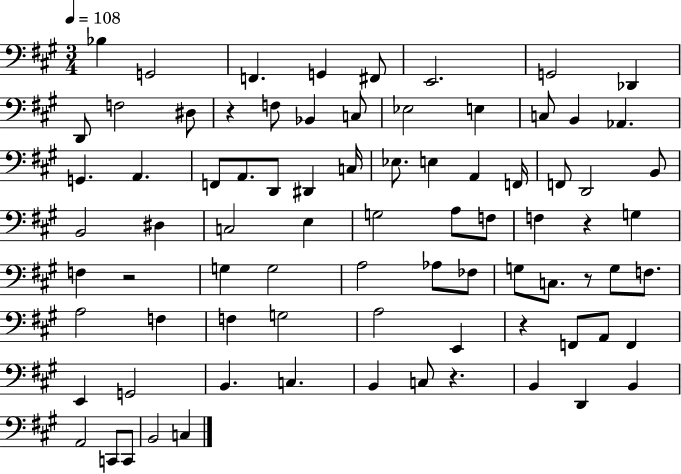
X:1
T:
M:3/4
L:1/8
Q:1/4=108
K:A clef=bass
_B,2 =G,,4 | =F,,3 =G,,2 ^F,, | E,,6 | =G,,4 _D,,2 |
D,, =F,4 ^D, | z2 =F, _B,,2 =C, | _E,4 =E,2 | =C, B,,2 _A,,3 |
=G,,3 A,,3 | =F,, A,,3/2 D,, ^D,,2 =C,/2 | _E,3/2 =E,2 A,,2 =F,,/2 | =F,, D,,4 B,, |
B,,4 ^D,2 | =C,4 E,2 | =G,4 A, =F, | =F,2 z2 =G,2 |
=F,2 z4 | =G,2 =G,4 | A,4 _A, _F, | =G, =C,3/2 z =G, =F,3/2 |
A,4 =F,2 | =F,2 =G,4 | A,4 E,,2 | z2 =F,, A,, =F,,2 |
E,,2 =G,,4 | B,,3 =C,3 | B,,2 =C, z3 | B,,2 D,,2 B,,2 |
A,,4 =C,, =C,, | B,,4 =C,2 |]